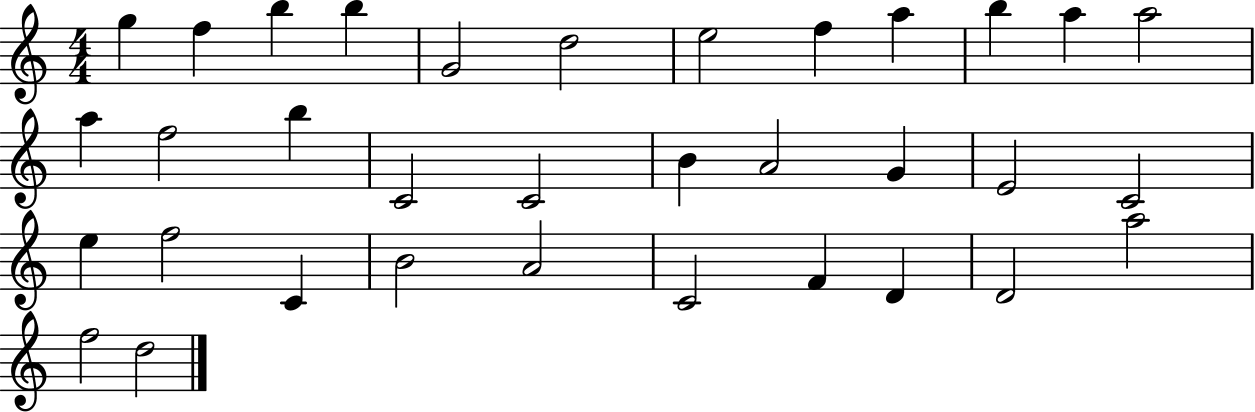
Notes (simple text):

G5/q F5/q B5/q B5/q G4/h D5/h E5/h F5/q A5/q B5/q A5/q A5/h A5/q F5/h B5/q C4/h C4/h B4/q A4/h G4/q E4/h C4/h E5/q F5/h C4/q B4/h A4/h C4/h F4/q D4/q D4/h A5/h F5/h D5/h